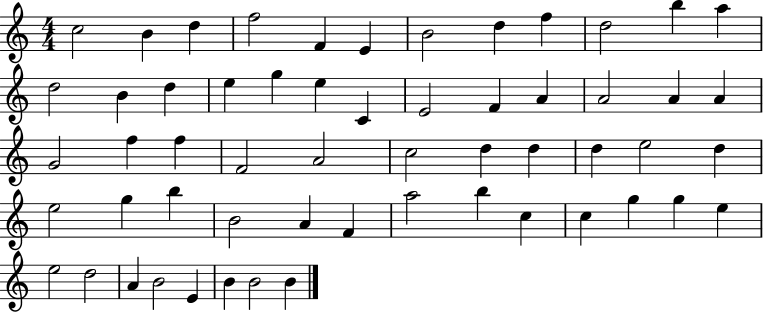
C5/h B4/q D5/q F5/h F4/q E4/q B4/h D5/q F5/q D5/h B5/q A5/q D5/h B4/q D5/q E5/q G5/q E5/q C4/q E4/h F4/q A4/q A4/h A4/q A4/q G4/h F5/q F5/q F4/h A4/h C5/h D5/q D5/q D5/q E5/h D5/q E5/h G5/q B5/q B4/h A4/q F4/q A5/h B5/q C5/q C5/q G5/q G5/q E5/q E5/h D5/h A4/q B4/h E4/q B4/q B4/h B4/q